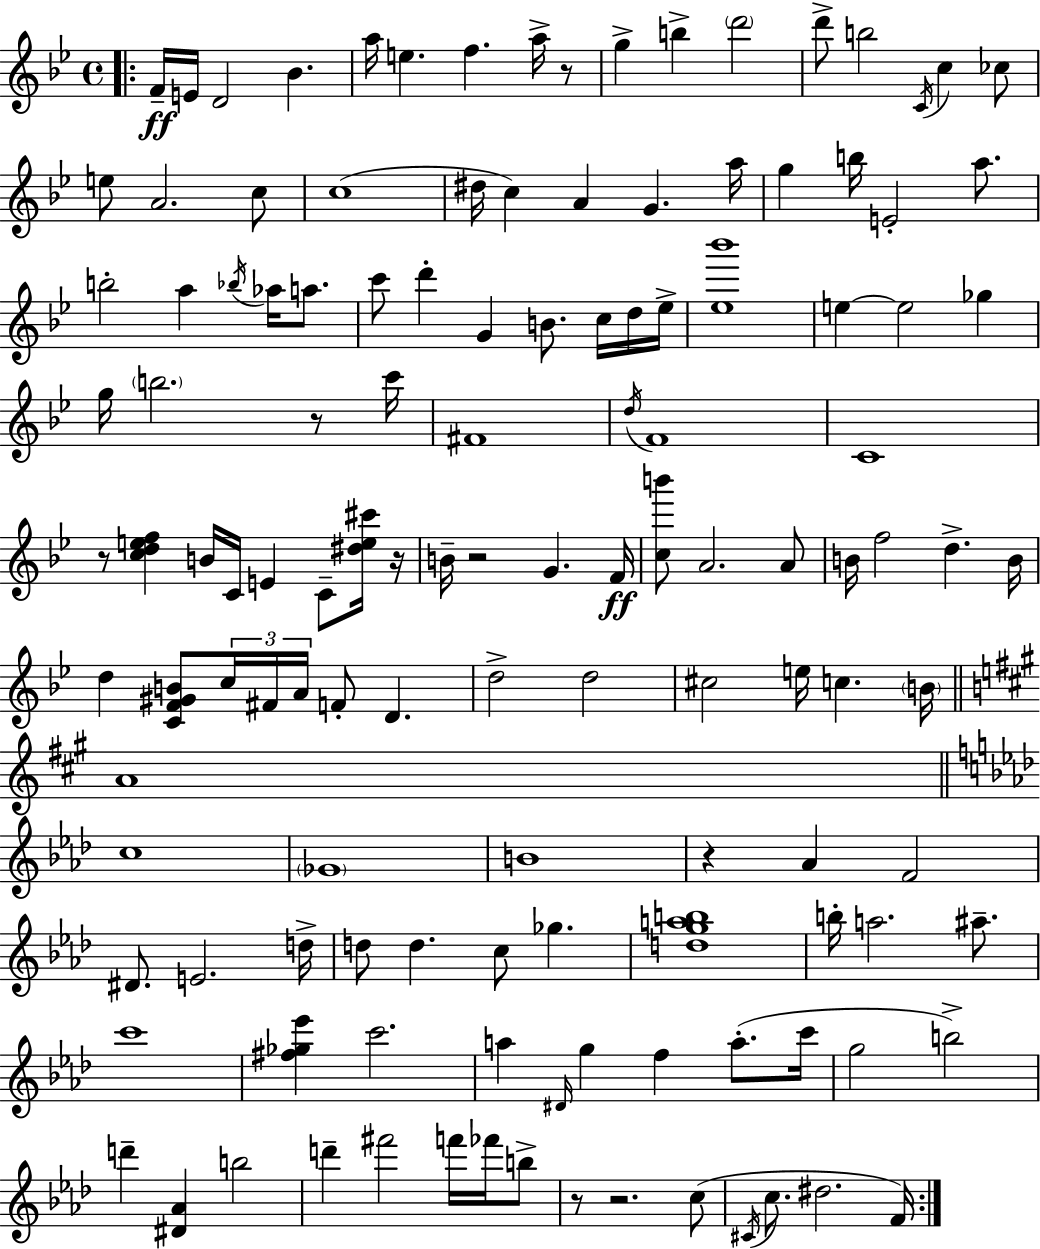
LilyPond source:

{
  \clef treble
  \time 4/4
  \defaultTimeSignature
  \key g \minor
  \repeat volta 2 { \bar ".|:" f'16--\ff e'16 d'2 bes'4. | a''16 e''4. f''4. a''16-> r8 | g''4-> b''4-> \parenthesize d'''2 | d'''8-> b''2 \acciaccatura { c'16 } c''4 ces''8 | \break e''8 a'2. c''8 | c''1( | dis''16 c''4) a'4 g'4. a''16 | g''4 b''16 e'2-. a''8. | \break b''2-. a''4 \acciaccatura { bes''16 } aes''16 a''8. | c'''8 d'''4-. g'4 b'8. c''16 d''16 ees''16-> | <ees'' bes'''>1 | e''4~ e''2 ges''4 | \break g''16 \parenthesize b''2. r8 c'''16 | fis'1 | \acciaccatura { d''16 } f'1 | c'1 | \break r8 <c'' d'' e'' f''>4 b'16 c'16 e'4 c'8-- <dis'' e'' cis'''>16 r16 | b'16-- r2 g'4. f'16\ff | <c'' b'''>8 a'2. a'8 | b'16 f''2 d''4.-> b'16 | \break d''4 <c' f' gis' b'>8 \tuplet 3/2 { c''16 fis'16 a'16 } f'8-. d'4. | d''2-> d''2 | cis''2 e''16 c''4. \parenthesize b'16 | \bar "||" \break \key a \major a'1 | \bar "||" \break \key f \minor c''1 | \parenthesize ges'1 | b'1 | r4 aes'4 f'2 | \break dis'8. e'2. d''16-> | d''8 d''4. c''8 ges''4. | <d'' g'' a'' b''>1 | b''16-. a''2. ais''8.-- | \break c'''1 | <fis'' ges'' ees'''>4 c'''2. | a''4 \grace { dis'16 } g''4 f''4 a''8.-.( c'''16 | g''2 b''2->) | \break d'''4-- <dis' aes'>4 b''2 | d'''4-- fis'''2 f'''16 fes'''16 b''8-> | r8 r2. c''8( | \acciaccatura { cis'16 } c''8. dis''2. f'16) | \break }
}